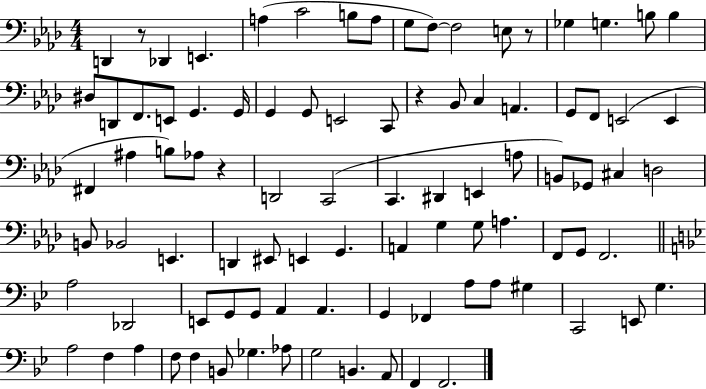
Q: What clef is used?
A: bass